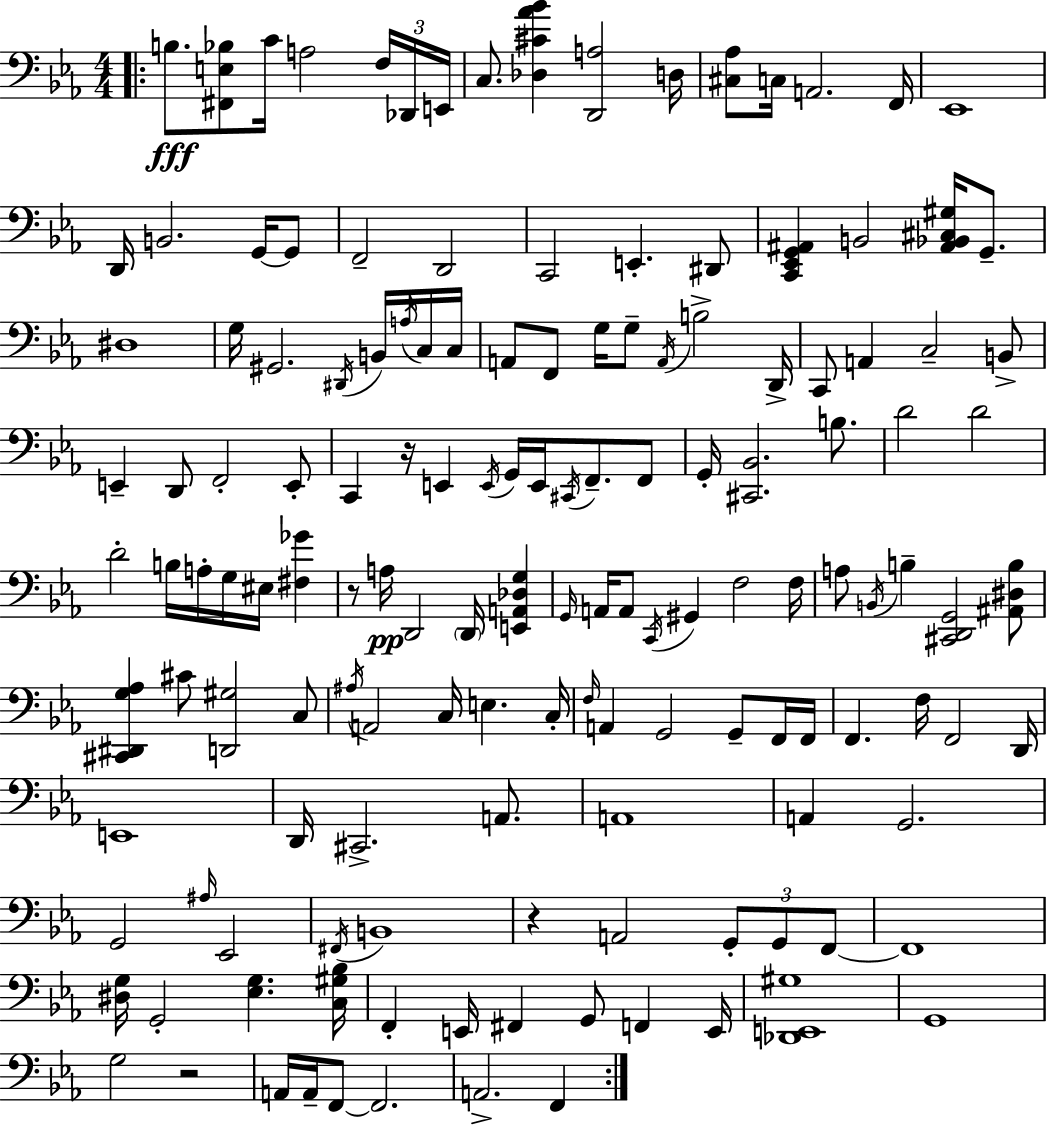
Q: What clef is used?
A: bass